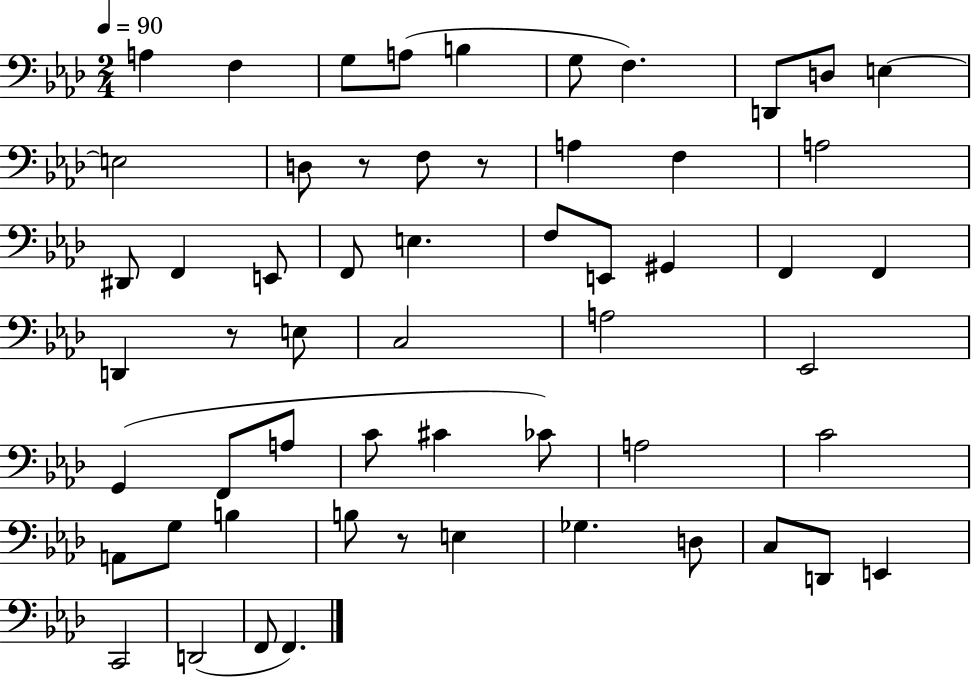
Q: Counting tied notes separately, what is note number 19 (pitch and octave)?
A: E2